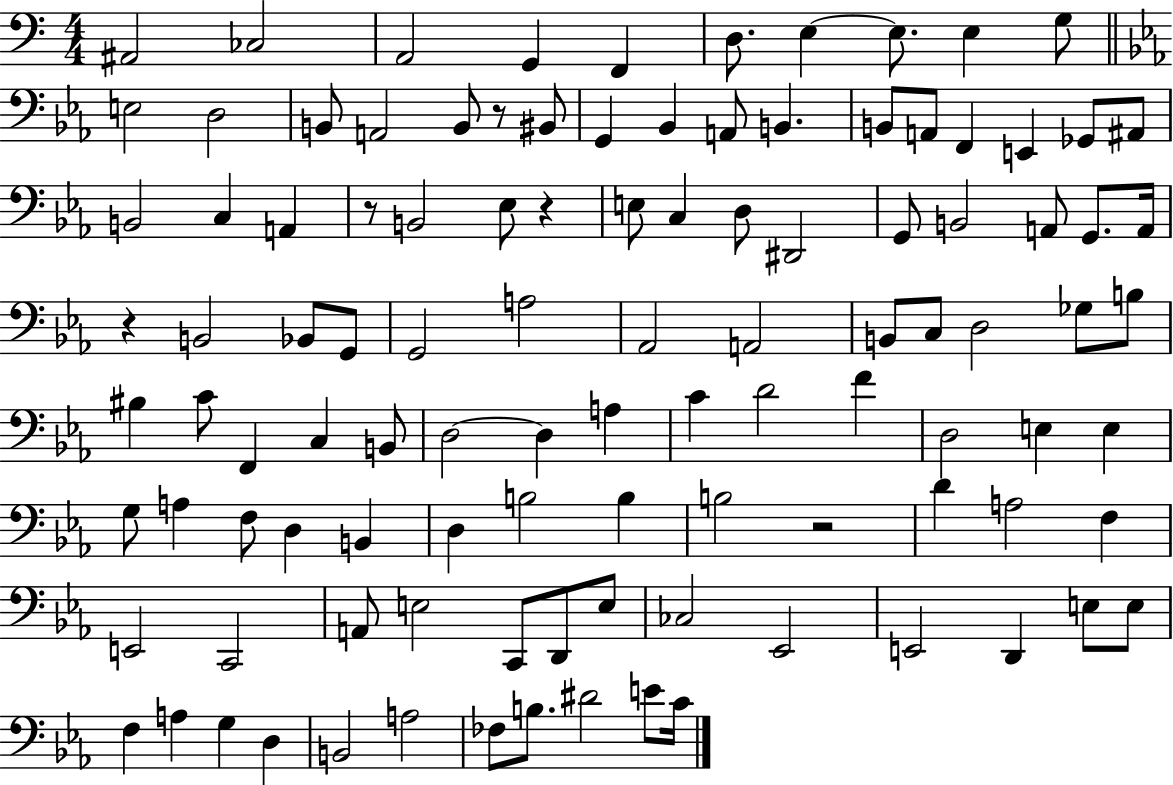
A#2/h Cb3/h A2/h G2/q F2/q D3/e. E3/q E3/e. E3/q G3/e E3/h D3/h B2/e A2/h B2/e R/e B#2/e G2/q Bb2/q A2/e B2/q. B2/e A2/e F2/q E2/q Gb2/e A#2/e B2/h C3/q A2/q R/e B2/h Eb3/e R/q E3/e C3/q D3/e D#2/h G2/e B2/h A2/e G2/e. A2/s R/q B2/h Bb2/e G2/e G2/h A3/h Ab2/h A2/h B2/e C3/e D3/h Gb3/e B3/e B#3/q C4/e F2/q C3/q B2/e D3/h D3/q A3/q C4/q D4/h F4/q D3/h E3/q E3/q G3/e A3/q F3/e D3/q B2/q D3/q B3/h B3/q B3/h R/h D4/q A3/h F3/q E2/h C2/h A2/e E3/h C2/e D2/e E3/e Cb3/h Eb2/h E2/h D2/q E3/e E3/e F3/q A3/q G3/q D3/q B2/h A3/h Fb3/e B3/e. D#4/h E4/e C4/s